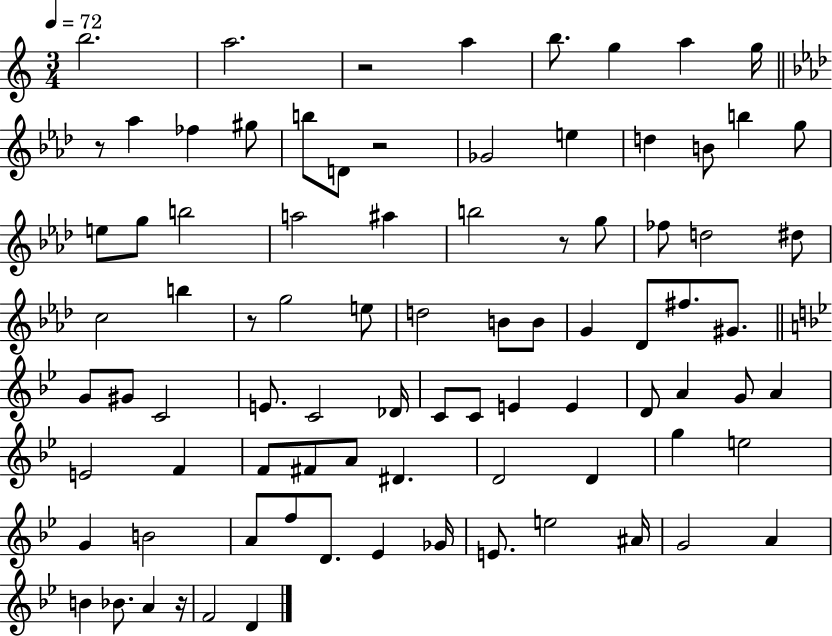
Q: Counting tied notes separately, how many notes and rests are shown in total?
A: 86